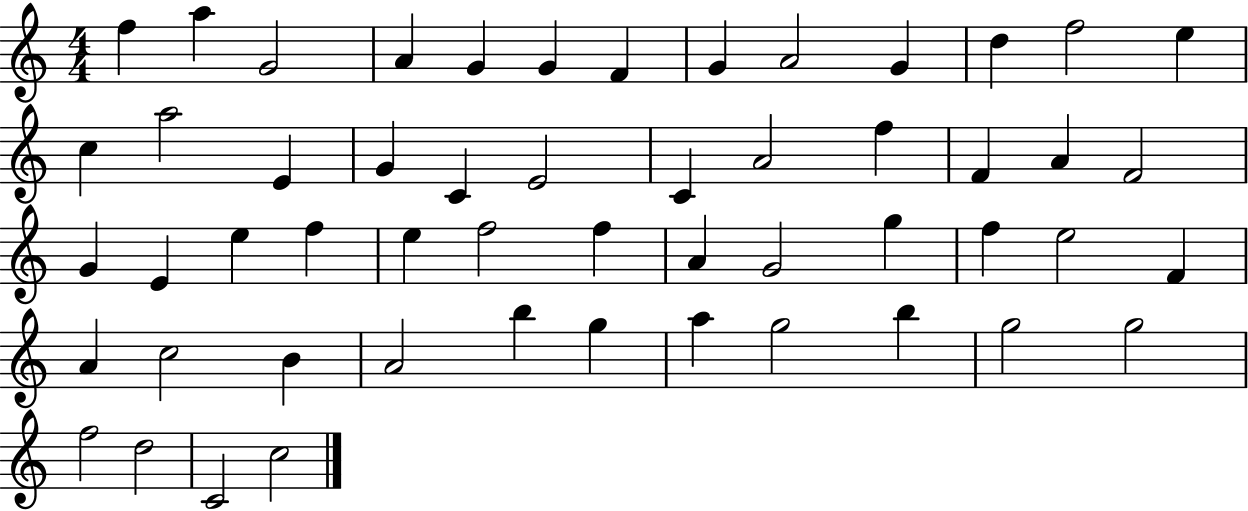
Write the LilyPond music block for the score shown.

{
  \clef treble
  \numericTimeSignature
  \time 4/4
  \key c \major
  f''4 a''4 g'2 | a'4 g'4 g'4 f'4 | g'4 a'2 g'4 | d''4 f''2 e''4 | \break c''4 a''2 e'4 | g'4 c'4 e'2 | c'4 a'2 f''4 | f'4 a'4 f'2 | \break g'4 e'4 e''4 f''4 | e''4 f''2 f''4 | a'4 g'2 g''4 | f''4 e''2 f'4 | \break a'4 c''2 b'4 | a'2 b''4 g''4 | a''4 g''2 b''4 | g''2 g''2 | \break f''2 d''2 | c'2 c''2 | \bar "|."
}